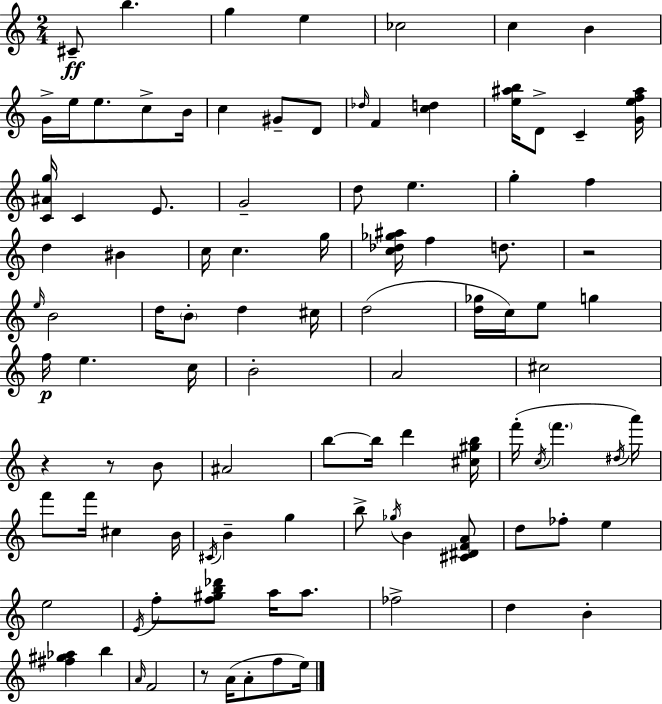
{
  \clef treble
  \numericTimeSignature
  \time 2/4
  \key c \major
  cis'8--\ff b''4. | g''4 e''4 | ces''2 | c''4 b'4 | \break g'16-> e''16 e''8. c''8-> b'16 | c''4 gis'8-- d'8 | \grace { des''16 } f'4 <c'' d''>4 | <e'' ais'' b''>16 d'8-> c'4-- <g' e'' f'' ais''>16 | \break <c' ais' g''>16 c'4 e'8. | g'2-- | d''8 e''4. | g''4-. f''4 | \break d''4 bis'4 | c''16 c''4. g''16 | <c'' des'' ges'' ais''>16 f''4 d''8. | r2 | \break \grace { e''16 } b'2 | d''16 \parenthesize b'8-. d''4 cis''16 | d''2( | <d'' ges''>16 c''16) e''8 g''4 | \break f''16\p e''4. c''16 | b'2-. | a'2 | cis''2 | \break r4 r8 b'8 | ais'2 | b''8~ b''16 d'''4 <cis'' gis'' b''>16 | f'''16-.( \acciaccatura { c''16 } \parenthesize f'''4. \acciaccatura { dis''16 } a'''16) | \break f'''8 f'''16 cis''4 b'16 | \acciaccatura { cis'16 } b'4-- g''4 | b''8-> \acciaccatura { ges''16 } b'4 <cis' dis' f' a'>8 | d''8 fes''8-. e''4 | \break e''2 | \acciaccatura { e'16 } f''8-. <f'' gis'' b'' des'''>8 a''16 a''8. | fes''2-> | d''4 b'4-. | \break <fis'' gis'' aes''>4 b''4 | \grace { a'16 } f'2 | r8 a'16( a'8-. f''8 e''16) | \bar "|."
}